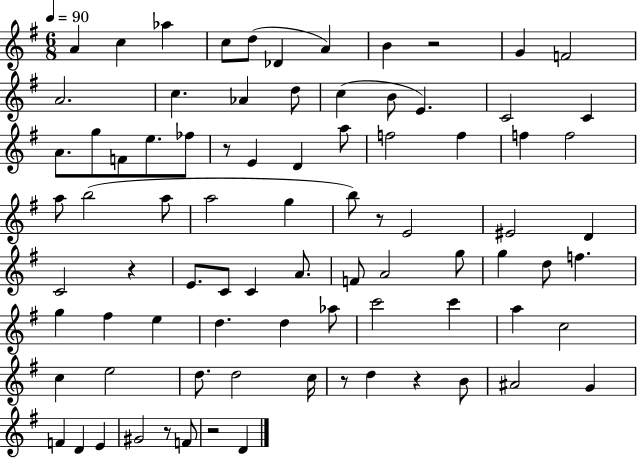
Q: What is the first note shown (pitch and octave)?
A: A4